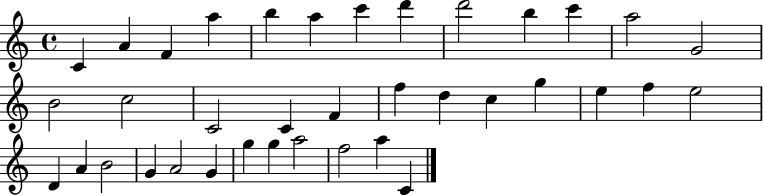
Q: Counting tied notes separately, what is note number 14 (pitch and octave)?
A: B4